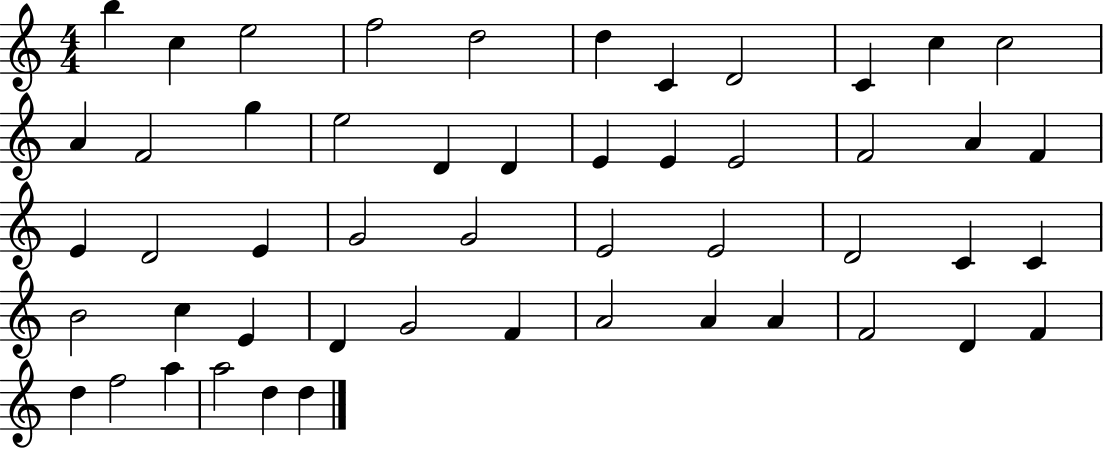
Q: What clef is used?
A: treble